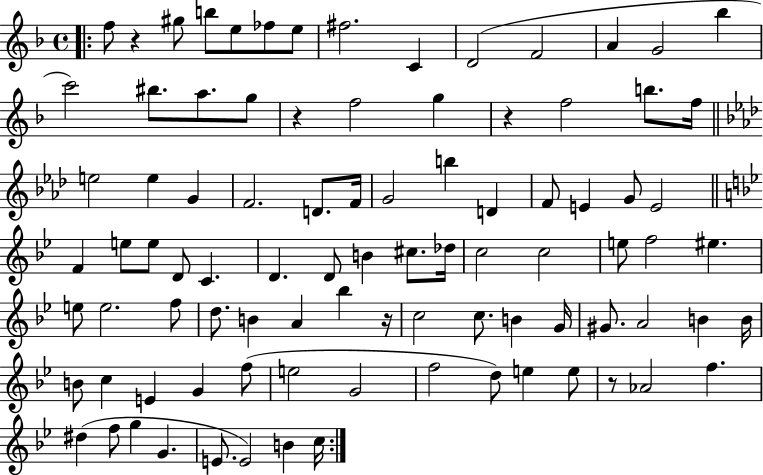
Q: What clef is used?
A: treble